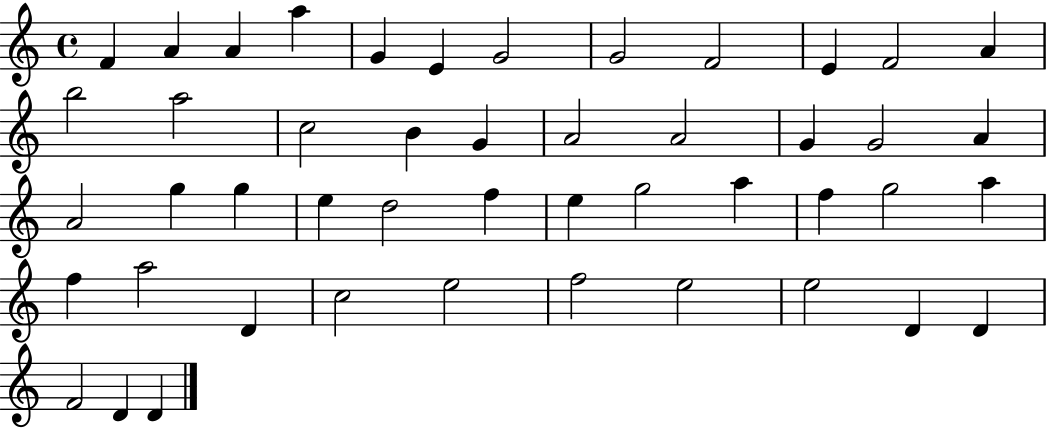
{
  \clef treble
  \time 4/4
  \defaultTimeSignature
  \key c \major
  f'4 a'4 a'4 a''4 | g'4 e'4 g'2 | g'2 f'2 | e'4 f'2 a'4 | \break b''2 a''2 | c''2 b'4 g'4 | a'2 a'2 | g'4 g'2 a'4 | \break a'2 g''4 g''4 | e''4 d''2 f''4 | e''4 g''2 a''4 | f''4 g''2 a''4 | \break f''4 a''2 d'4 | c''2 e''2 | f''2 e''2 | e''2 d'4 d'4 | \break f'2 d'4 d'4 | \bar "|."
}